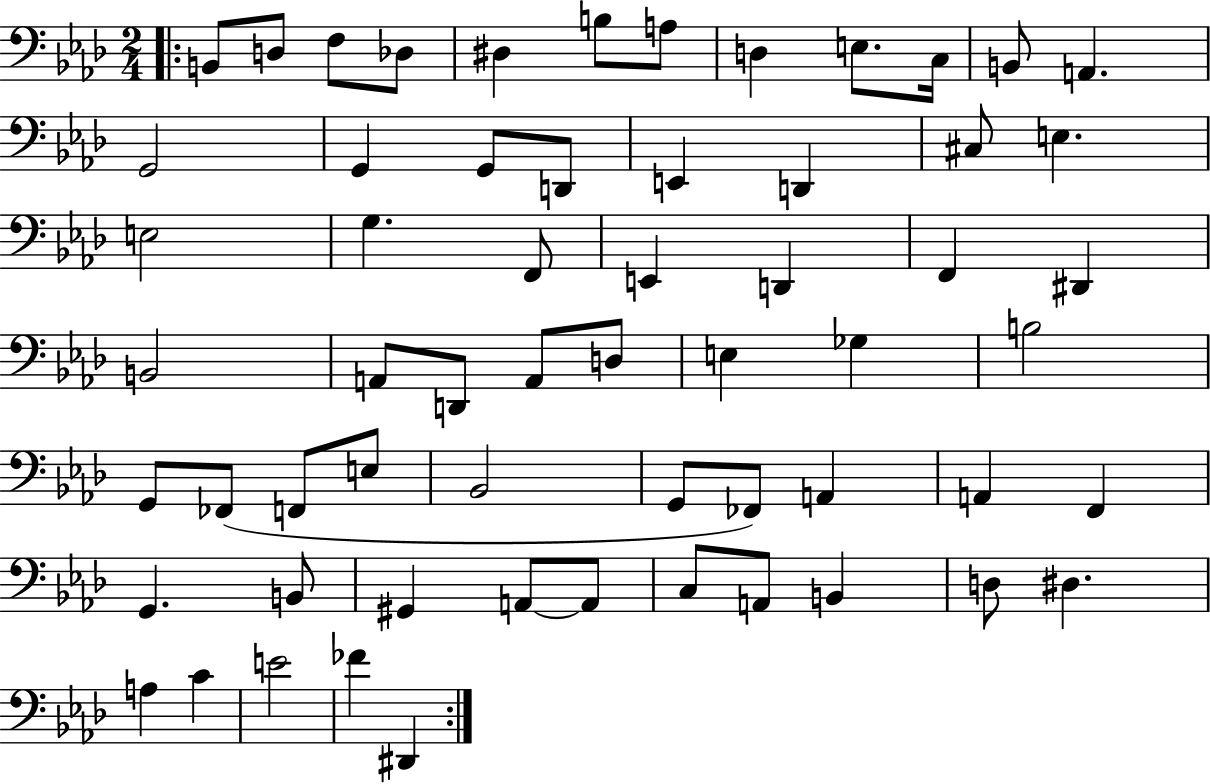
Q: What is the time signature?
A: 2/4